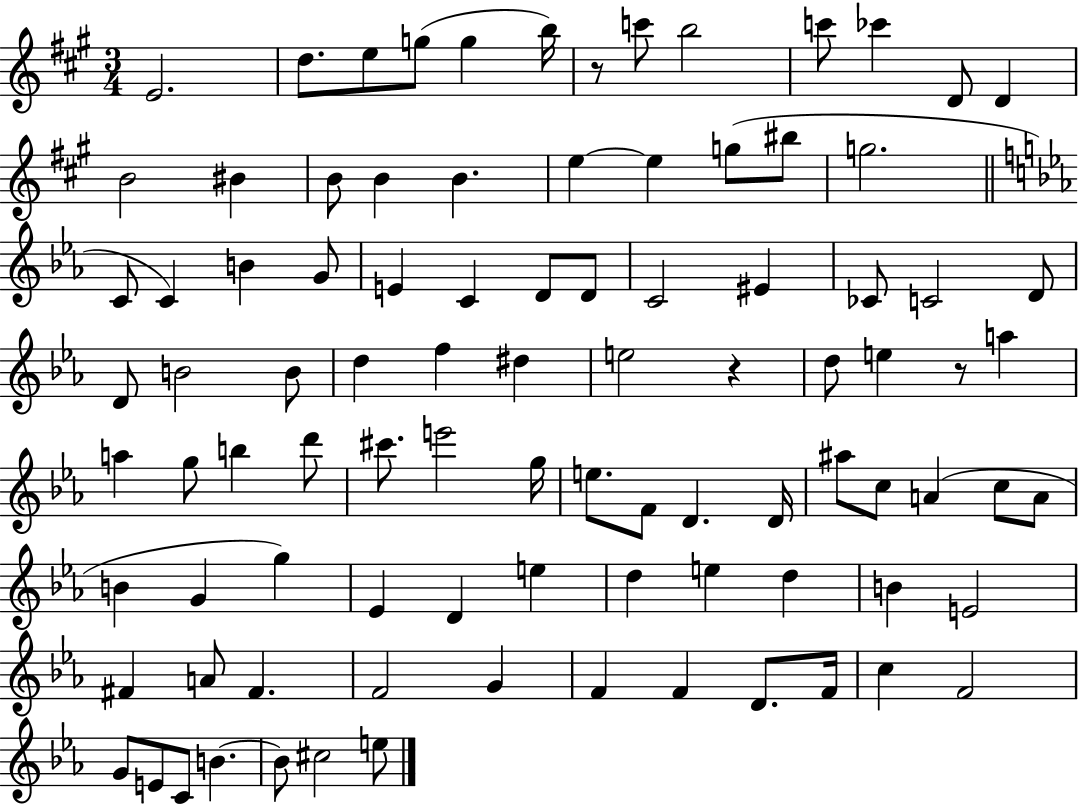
{
  \clef treble
  \numericTimeSignature
  \time 3/4
  \key a \major
  e'2. | d''8. e''8 g''8( g''4 b''16) | r8 c'''8 b''2 | c'''8 ces'''4 d'8 d'4 | \break b'2 bis'4 | b'8 b'4 b'4. | e''4~ e''4 g''8( bis''8 | g''2. | \break \bar "||" \break \key ees \major c'8 c'4) b'4 g'8 | e'4 c'4 d'8 d'8 | c'2 eis'4 | ces'8 c'2 d'8 | \break d'8 b'2 b'8 | d''4 f''4 dis''4 | e''2 r4 | d''8 e''4 r8 a''4 | \break a''4 g''8 b''4 d'''8 | cis'''8. e'''2 g''16 | e''8. f'8 d'4. d'16 | ais''8 c''8 a'4( c''8 a'8 | \break b'4 g'4 g''4) | ees'4 d'4 e''4 | d''4 e''4 d''4 | b'4 e'2 | \break fis'4 a'8 fis'4. | f'2 g'4 | f'4 f'4 d'8. f'16 | c''4 f'2 | \break g'8 e'8 c'8 b'4.~ | b'8 cis''2 e''8 | \bar "|."
}